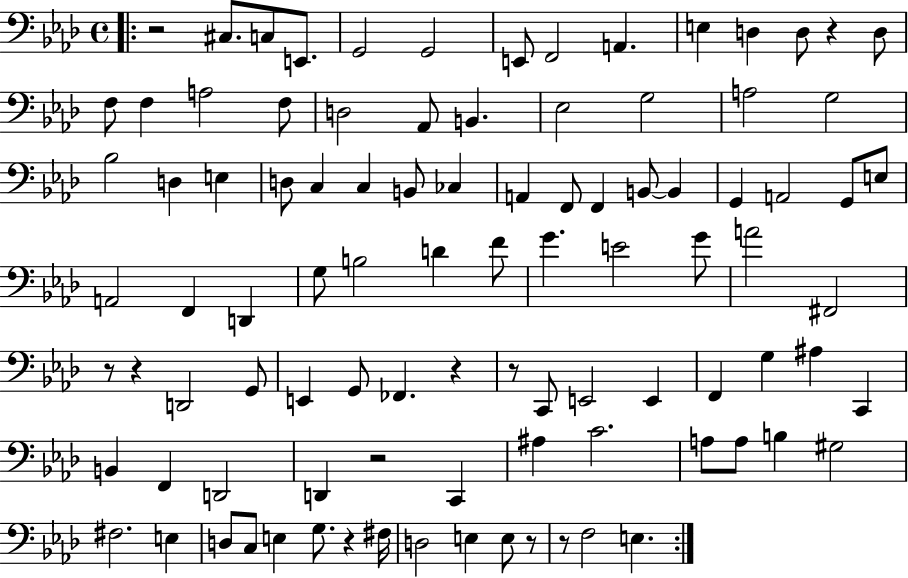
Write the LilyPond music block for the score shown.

{
  \clef bass
  \time 4/4
  \defaultTimeSignature
  \key aes \major
  \repeat volta 2 { \bar ".|:" r2 cis8. c8 e,8. | g,2 g,2 | e,8 f,2 a,4. | e4 d4 d8 r4 d8 | \break f8 f4 a2 f8 | d2 aes,8 b,4. | ees2 g2 | a2 g2 | \break bes2 d4 e4 | d8 c4 c4 b,8 ces4 | a,4 f,8 f,4 b,8~ b,4 | g,4 a,2 g,8 e8 | \break a,2 f,4 d,4 | g8 b2 d'4 f'8 | g'4. e'2 g'8 | a'2 fis,2 | \break r8 r4 d,2 g,8 | e,4 g,8 fes,4. r4 | r8 c,8 e,2 e,4 | f,4 g4 ais4 c,4 | \break b,4 f,4 d,2 | d,4 r2 c,4 | ais4 c'2. | a8 a8 b4 gis2 | \break fis2. e4 | d8 c8 e4 g8. r4 fis16 | d2 e4 e8 r8 | r8 f2 e4. | \break }
}